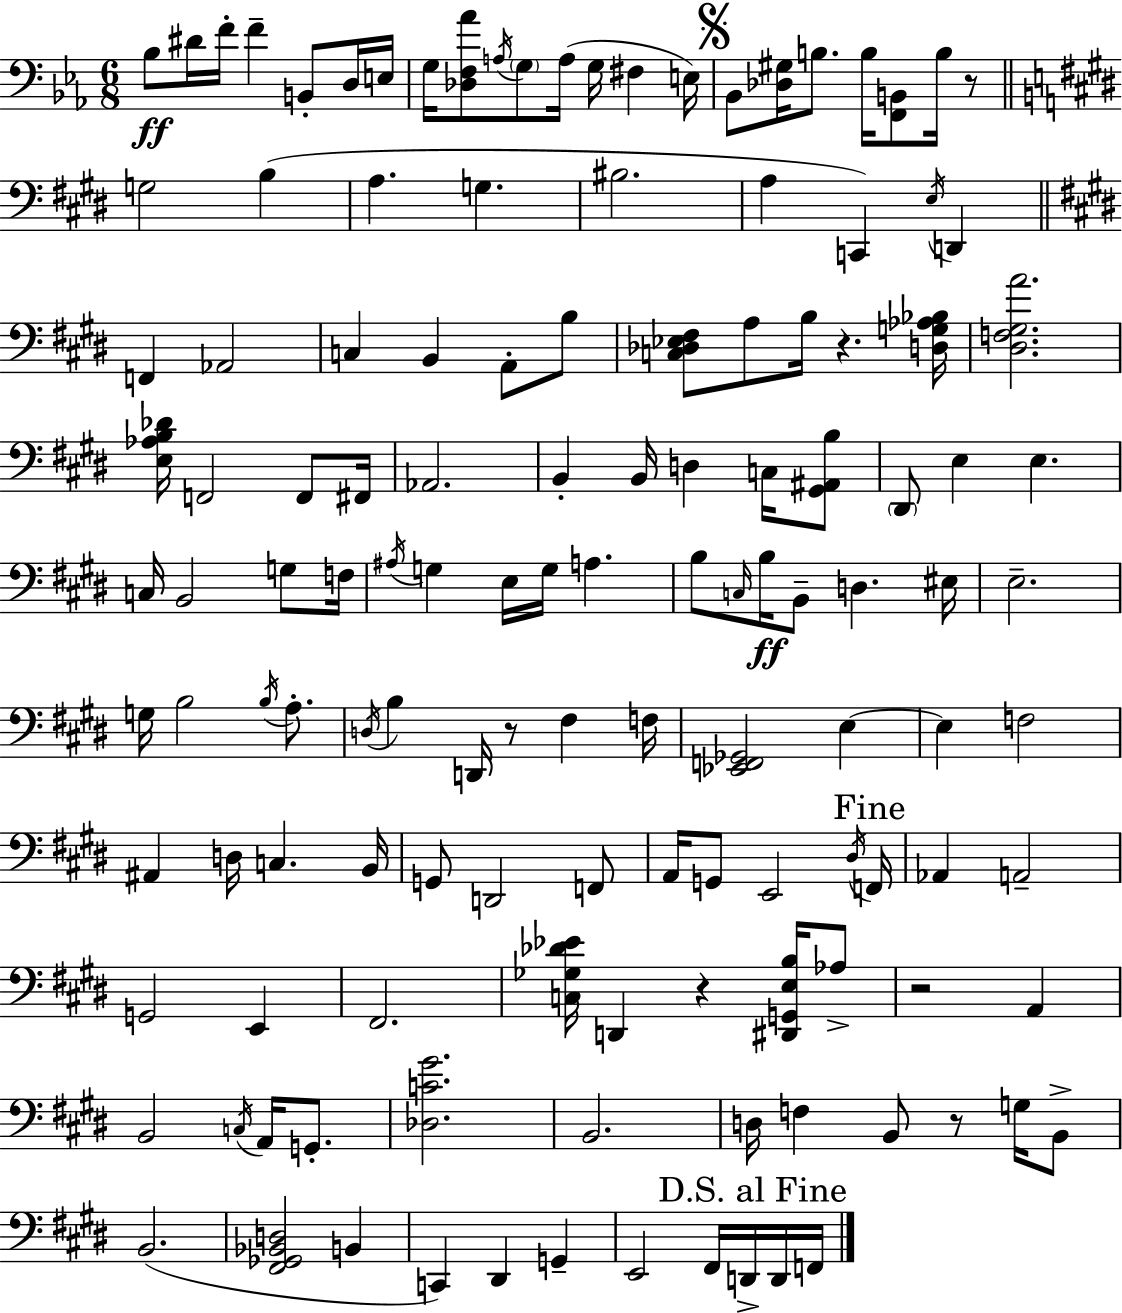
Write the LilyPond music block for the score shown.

{
  \clef bass
  \numericTimeSignature
  \time 6/8
  \key c \minor
  bes8\ff dis'16 f'16-. f'4-- b,8-. d16 e16 | g16 <des f aes'>8 \acciaccatura { a16 } \parenthesize g8 a16( g16 fis4 e16) | \mark \markup { \musicglyph "scripts.segno" } bes,8 <des gis>16 b8. b16 <f, b,>8 b16 r8 | \bar "||" \break \key e \major g2 b4( | a4. g4. | bis2. | a4 c,4) \acciaccatura { e16 } d,4 | \break \bar "||" \break \key e \major f,4 aes,2 | c4 b,4 a,8-. b8 | <c des ees fis>8 a8 b16 r4. <d g aes bes>16 | <dis f gis a'>2. | \break <e aes b des'>16 f,2 f,8 fis,16 | aes,2. | b,4-. b,16 d4 c16 <gis, ais, b>8 | \parenthesize dis,8 e4 e4. | \break c16 b,2 g8 f16 | \acciaccatura { ais16 } g4 e16 g16 a4. | b8 \grace { c16 }\ff b16 b,8-- d4. eis16 | e2.-- | \break g16 b2 \acciaccatura { b16 } a8.-. | \acciaccatura { d16 } b4 d,16 r8 fis4 f16 | <ees, f, ges,>2 e4~ | e4 f2 | \break ais,4 d16 c4. b,16 | g,8 d,2 f,8 | a,16 g,8 e,2 \acciaccatura { dis16 } f,16 | \once \override Score.RehearsalMark.break-visibility = #begin-of-line-invisible \once \override Score.RehearsalMark.self-alignment-X = #RIGHT \mark "Fine" aes,4 a,2-- | \break g,2 e,4 | fis,2. | <c ges des' ees'>16 d,4 r4 <dis, g, e b>16 aes8-> | r2 a,4 | \break b,2 \acciaccatura { c16 } a,16 g,8.-. | <des c' gis'>2. | b,2. | d16 f4 b,8 r8 g16 b,8-> | \break b,2.( | <fis, ges, bes, d>2 b,4 | c,4) dis,4 g,4-- | e,2 fis,16 d,16-> d,16 f,16 | \break \once \override Score.RehearsalMark.break-visibility = #begin-of-line-invisible \once \override Score.RehearsalMark.self-alignment-X = #RIGHT \mark "D.S. al Fine" \bar "|."
}